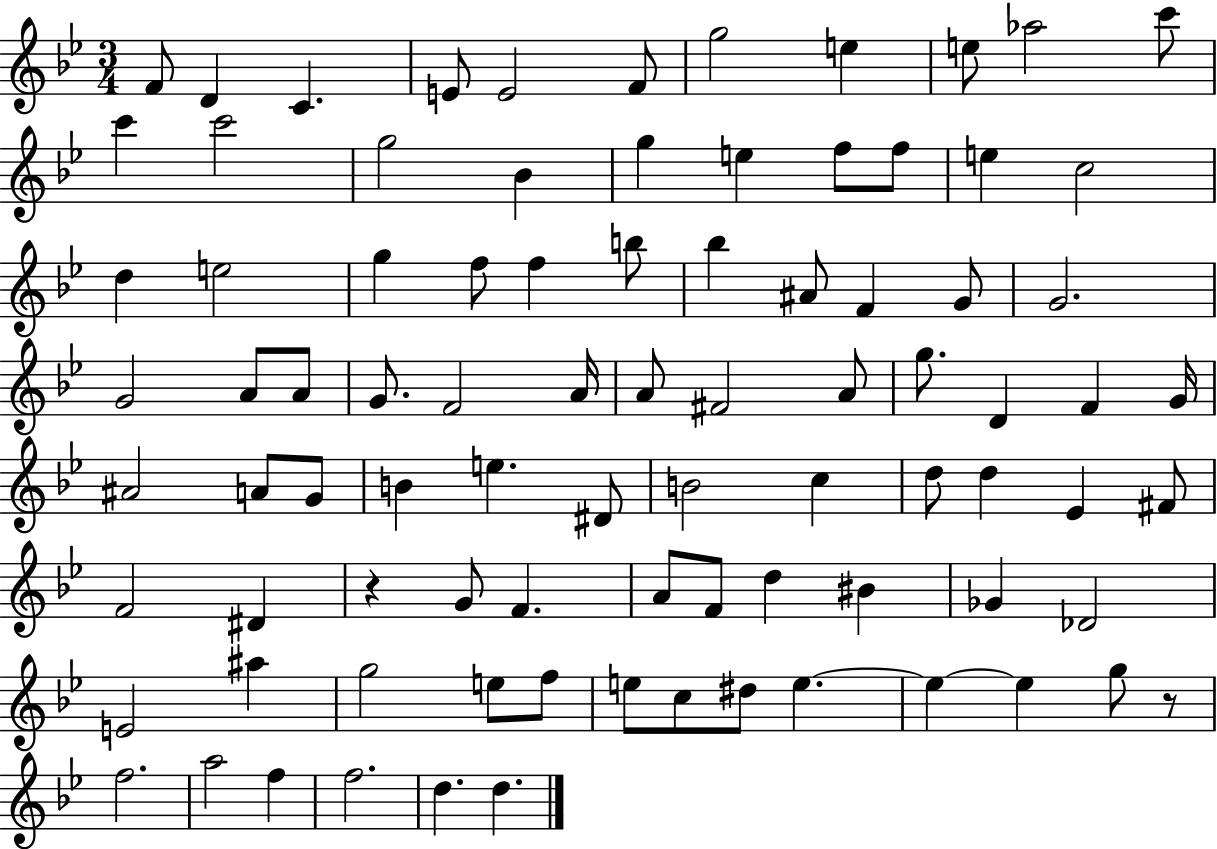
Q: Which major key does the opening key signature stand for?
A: Bb major